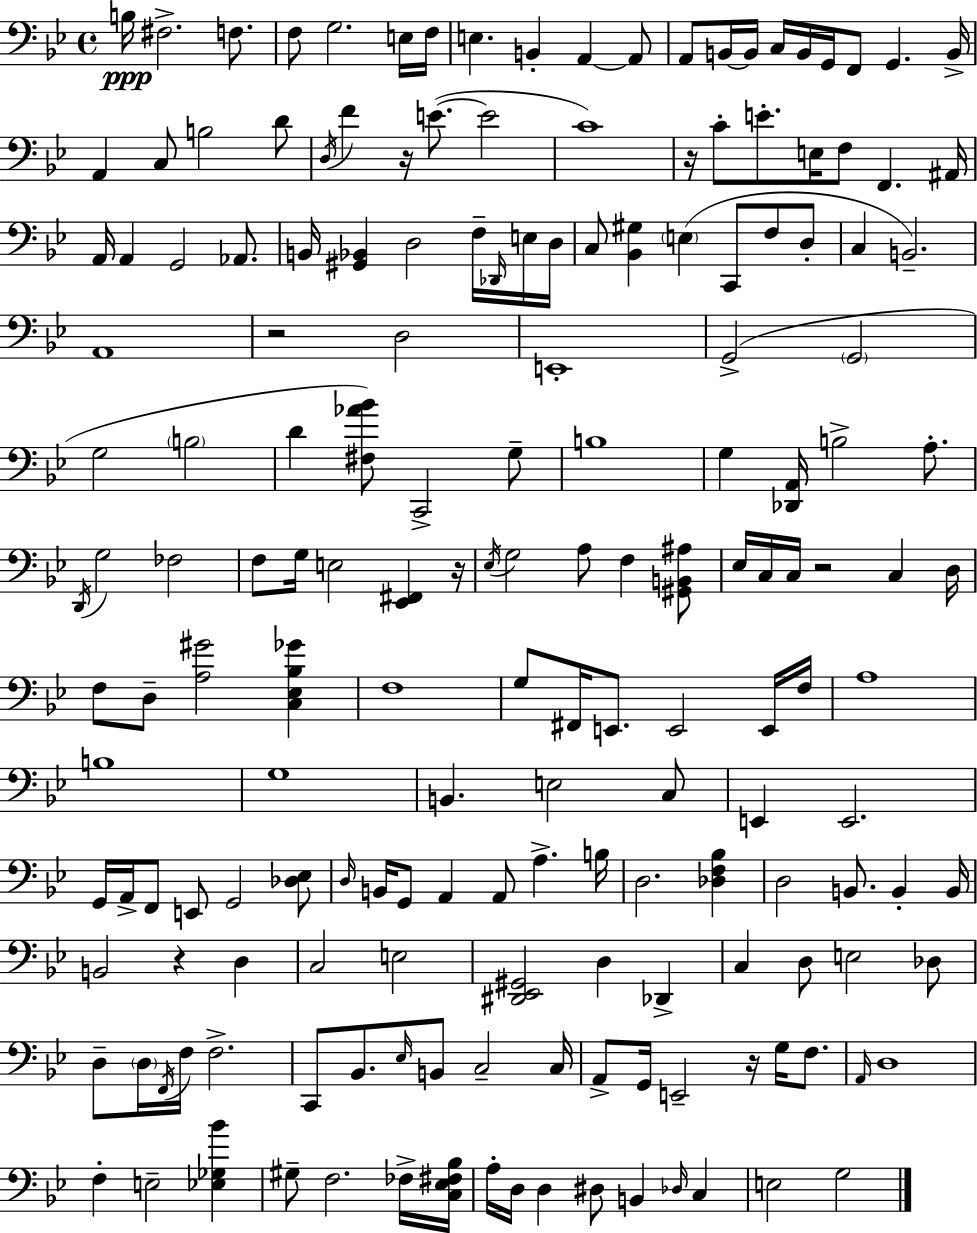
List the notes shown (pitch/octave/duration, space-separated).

B3/s F#3/h. F3/e. F3/e G3/h. E3/s F3/s E3/q. B2/q A2/q A2/e A2/e B2/s B2/s C3/s B2/s G2/s F2/e G2/q. B2/s A2/q C3/e B3/h D4/e {D3/s} F4/q R/s E4/e. E4/h C4/w R/s C4/e E4/e. E3/s F3/e F2/q. A#2/s A2/s A2/q G2/h Ab2/e. B2/s [G#2,Bb2]/q D3/h F3/s {Db2/s} E3/s D3/s C3/e [Bb2,G#3]/q E3/q C2/e F3/e D3/e C3/q B2/h. A2/w R/h D3/h E2/w G2/h G2/h G3/h B3/h D4/q [F#3,Ab4,Bb4]/e C2/h G3/e B3/w G3/q [Db2,A2]/s B3/h A3/e. {D2/s} G3/h Fb3/h F3/e G3/s E3/h [Eb2,F#2]/q R/s {Eb3/s} G3/h A3/e F3/q [G#2,B2,A#3]/e Eb3/s C3/s C3/s R/h C3/q D3/s F3/e D3/e [A3,G#4]/h [C3,Eb3,Bb3,Gb4]/q F3/w G3/e F#2/s E2/e. E2/h E2/s F3/s A3/w B3/w G3/w B2/q. E3/h C3/e E2/q E2/h. G2/s A2/s F2/e E2/e G2/h [Db3,Eb3]/e {D3/s} B2/s G2/e A2/q A2/e A3/q. B3/s D3/h. [Db3,F3,Bb3]/q D3/h B2/e. B2/q B2/s B2/h R/q D3/q C3/h E3/h [D#2,Eb2,G#2]/h D3/q Db2/q C3/q D3/e E3/h Db3/e D3/e D3/s {F2/s} F3/s F3/h. C2/e Bb2/e. {Eb3/s} B2/e C3/h C3/s A2/e G2/s E2/h R/s G3/s F3/e. {A2/s} D3/w F3/q E3/h [Eb3,Gb3,Bb4]/q G#3/e F3/h. Fb3/s [C3,Eb3,F#3,Bb3]/s A3/s D3/s D3/q D#3/e B2/q {Db3/s} C3/q E3/h G3/h